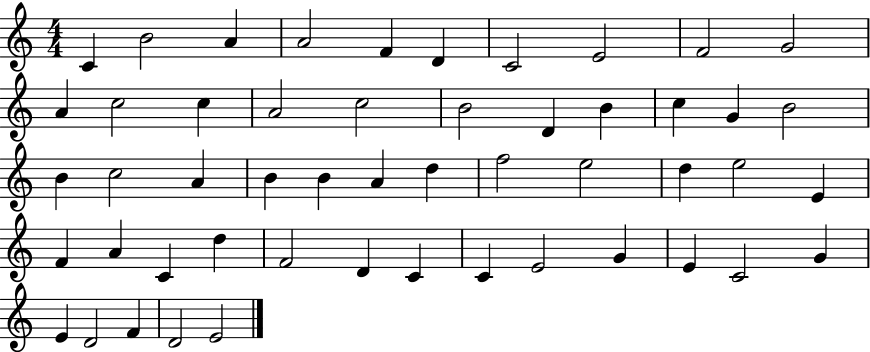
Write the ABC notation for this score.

X:1
T:
M:4/4
L:1/8
K:C
C2 B4 A2 | A4 F2 D2 | C4 E4 | F4 G4 |
A2 c4 c2 | A4 c4 | B4 D2 B2 | c2 G2 B4 |
B2 c4 A2 | B2 B2 A2 d2 | f4 e4 | d2 e4 E2 |
F2 A2 C2 d2 | F4 D2 C2 | C2 E4 G2 | E2 C4 G2 |
E2 D4 F2 | D4 E4 |]